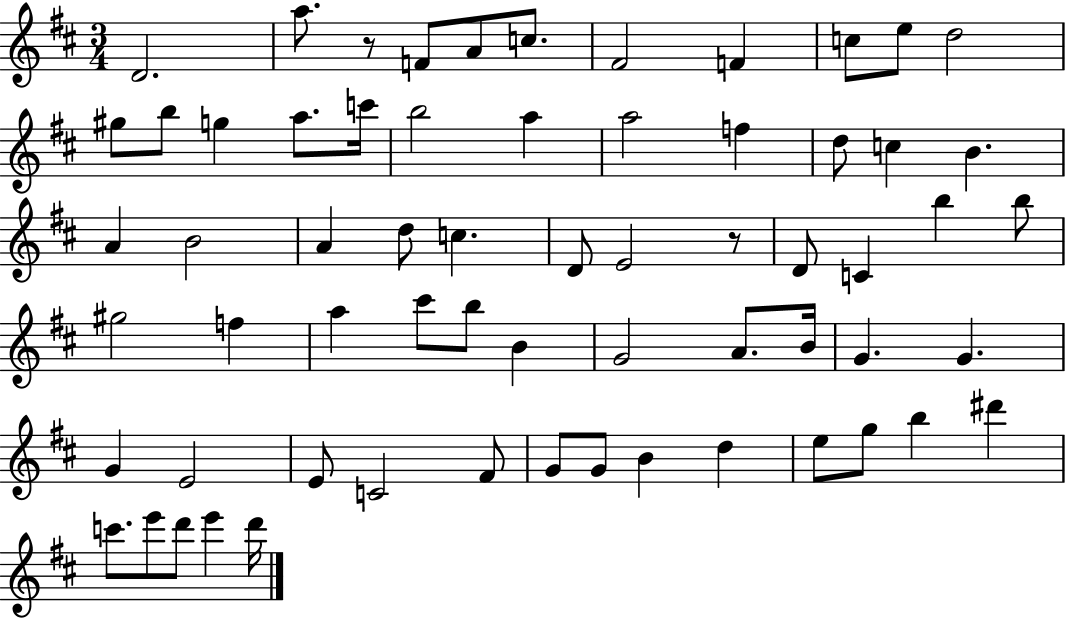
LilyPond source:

{
  \clef treble
  \numericTimeSignature
  \time 3/4
  \key d \major
  d'2. | a''8. r8 f'8 a'8 c''8. | fis'2 f'4 | c''8 e''8 d''2 | \break gis''8 b''8 g''4 a''8. c'''16 | b''2 a''4 | a''2 f''4 | d''8 c''4 b'4. | \break a'4 b'2 | a'4 d''8 c''4. | d'8 e'2 r8 | d'8 c'4 b''4 b''8 | \break gis''2 f''4 | a''4 cis'''8 b''8 b'4 | g'2 a'8. b'16 | g'4. g'4. | \break g'4 e'2 | e'8 c'2 fis'8 | g'8 g'8 b'4 d''4 | e''8 g''8 b''4 dis'''4 | \break c'''8. e'''8 d'''8 e'''4 d'''16 | \bar "|."
}